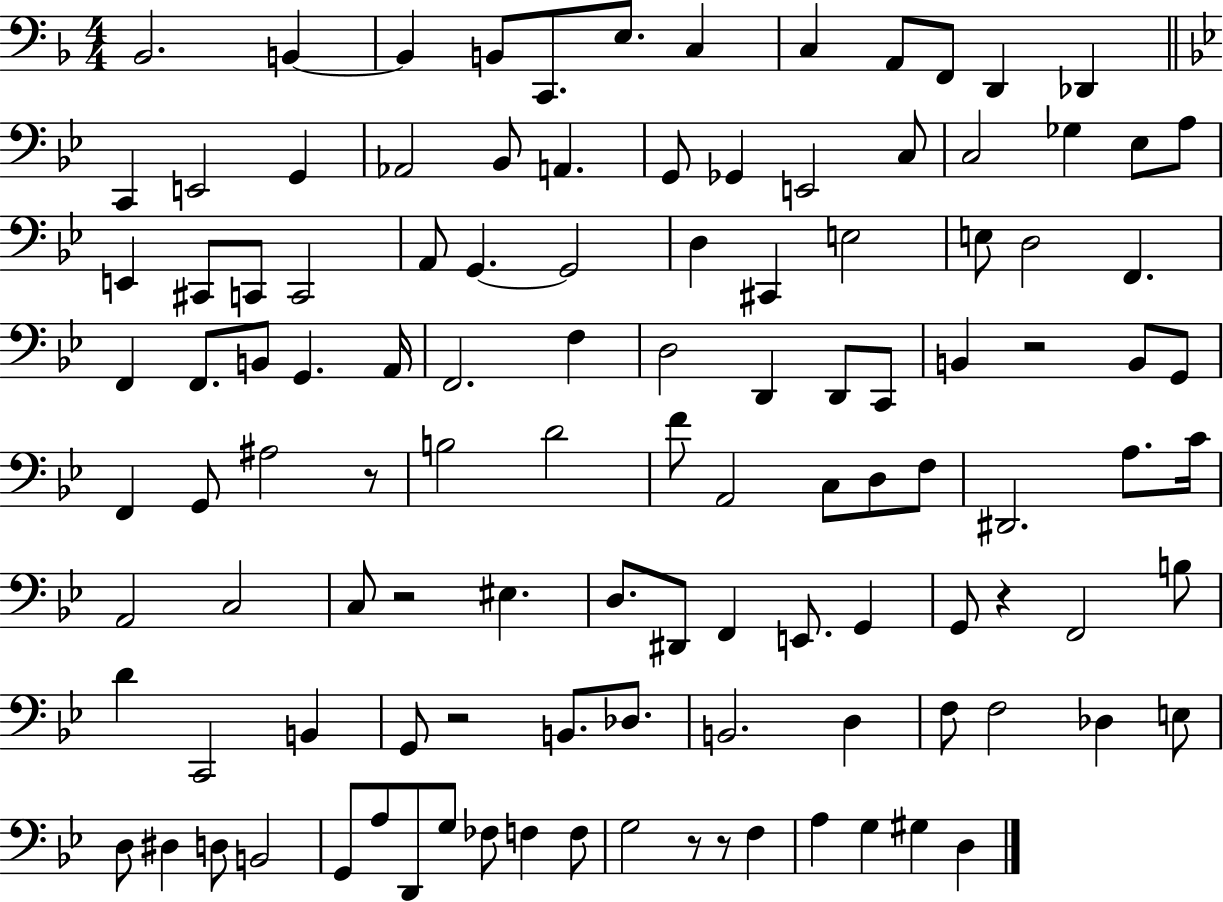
Bb2/h. B2/q B2/q B2/e C2/e. E3/e. C3/q C3/q A2/e F2/e D2/q Db2/q C2/q E2/h G2/q Ab2/h Bb2/e A2/q. G2/e Gb2/q E2/h C3/e C3/h Gb3/q Eb3/e A3/e E2/q C#2/e C2/e C2/h A2/e G2/q. G2/h D3/q C#2/q E3/h E3/e D3/h F2/q. F2/q F2/e. B2/e G2/q. A2/s F2/h. F3/q D3/h D2/q D2/e C2/e B2/q R/h B2/e G2/e F2/q G2/e A#3/h R/e B3/h D4/h F4/e A2/h C3/e D3/e F3/e D#2/h. A3/e. C4/s A2/h C3/h C3/e R/h E#3/q. D3/e. D#2/e F2/q E2/e. G2/q G2/e R/q F2/h B3/e D4/q C2/h B2/q G2/e R/h B2/e. Db3/e. B2/h. D3/q F3/e F3/h Db3/q E3/e D3/e D#3/q D3/e B2/h G2/e A3/e D2/e G3/e Fb3/e F3/q F3/e G3/h R/e R/e F3/q A3/q G3/q G#3/q D3/q